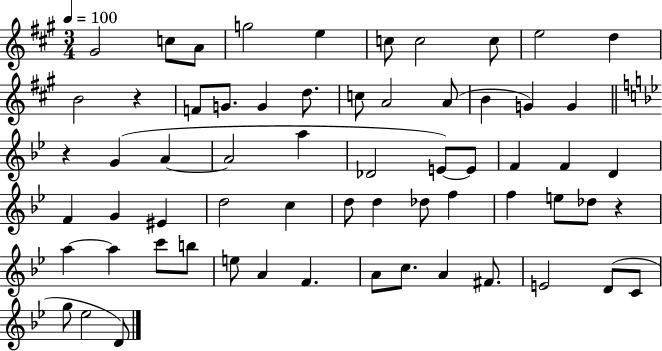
X:1
T:
M:3/4
L:1/8
Q:1/4=100
K:A
G4 =c A | =g4 e2 | =c =c4 =c | e4 d2 |
B4 z2 | =F =G3/2 =G2 d3/2 | =c A4 (A | B2 =G2) =G2 ||
K:Bb
z2 (G2 A2- | A4 a2 | _D4 =E-) =E | F2 F2 D2 |
F2 G2 ^E2 | d4 c2 | d d2 _d f2 | f2 =e _d z2 |
a2- a2 c' =b | =e A2 F3 | A c3/2 A2 ^F3/2 | =E4 (D C |
g e4 D) |]